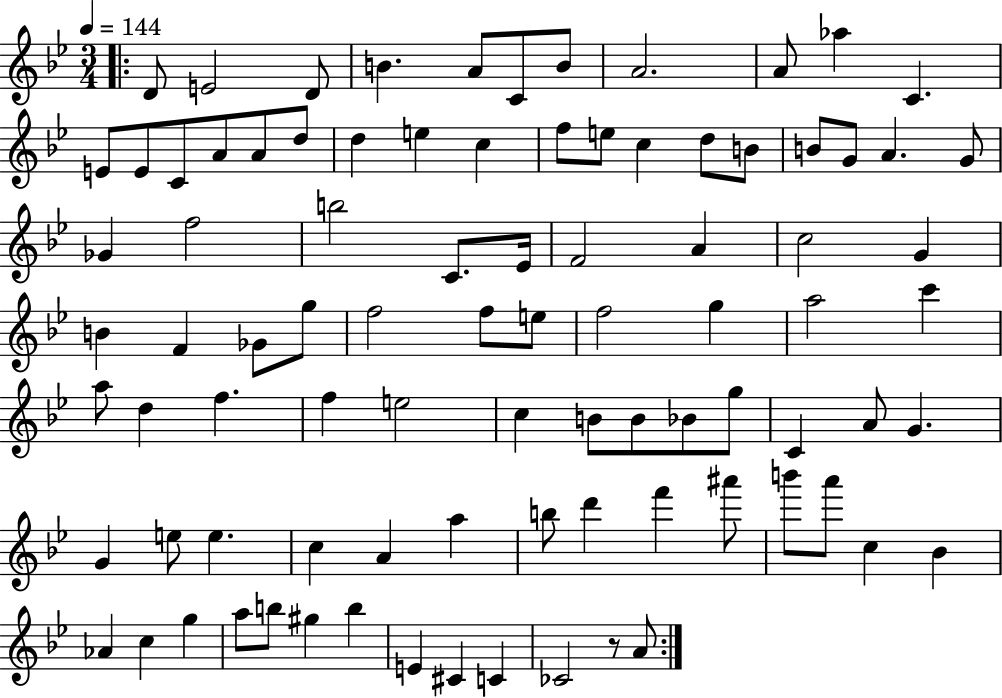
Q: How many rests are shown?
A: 1